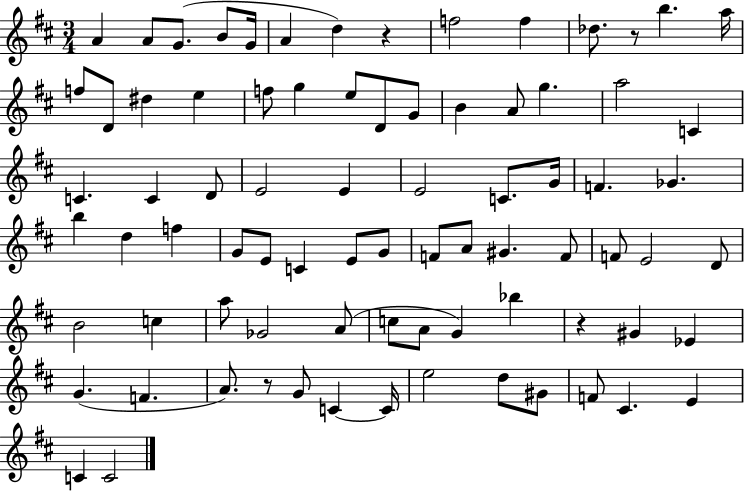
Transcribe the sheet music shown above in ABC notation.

X:1
T:
M:3/4
L:1/8
K:D
A2 A (G3/2 B G/2 | A2 d2) z2 | =f4 =f2 | _d3/2 z b3 a/2 |
=f D ^d2 e2 | =f g2 e D G | B2 A g3 | a4 =C2 |
=C3 =C2 D | E4 E2 | E4 =C3/2 G/2 | =F3 _G3 |
b2 d2 =f2 | G E =C2 E G | =F A ^G3 =F | =F E4 D |
B4 =c2 | a _G4 (A | =c A G2) _b2 | z2 ^G2 _E2 |
(G3 =F3 | A3/2) z G =C2- =C/2 | e4 d ^G | =F C3 E2 |
=C2 =C4 |]